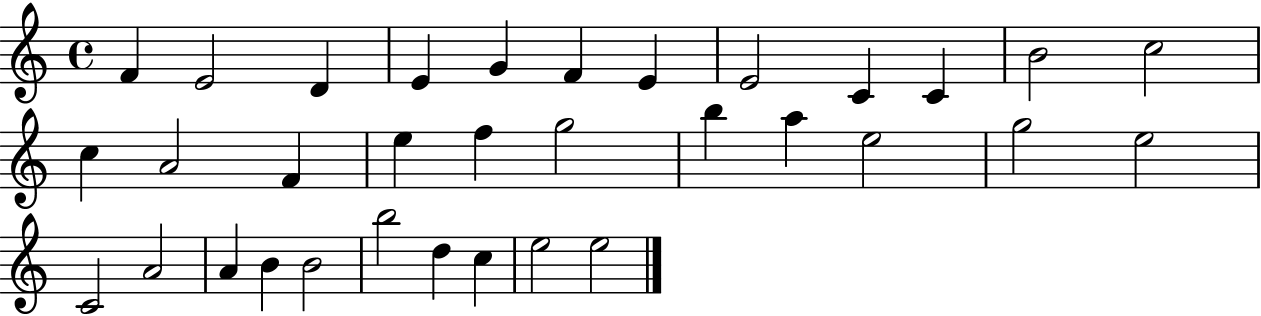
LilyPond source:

{
  \clef treble
  \time 4/4
  \defaultTimeSignature
  \key c \major
  f'4 e'2 d'4 | e'4 g'4 f'4 e'4 | e'2 c'4 c'4 | b'2 c''2 | \break c''4 a'2 f'4 | e''4 f''4 g''2 | b''4 a''4 e''2 | g''2 e''2 | \break c'2 a'2 | a'4 b'4 b'2 | b''2 d''4 c''4 | e''2 e''2 | \break \bar "|."
}